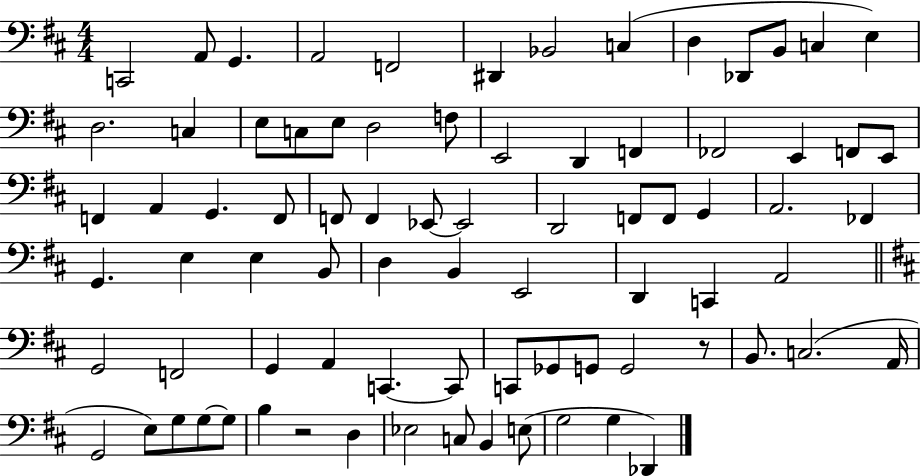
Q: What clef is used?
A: bass